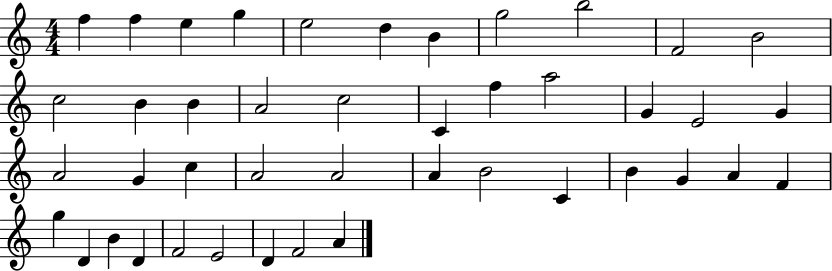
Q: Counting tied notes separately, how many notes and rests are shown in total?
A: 43